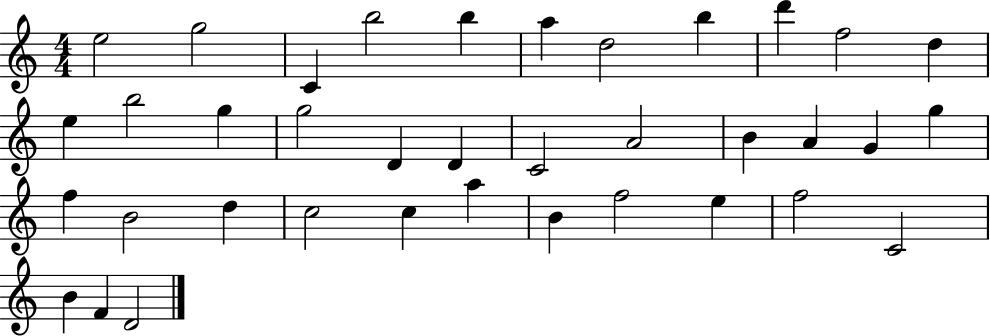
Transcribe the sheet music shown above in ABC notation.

X:1
T:
M:4/4
L:1/8
K:C
e4 g4 | C2 b4 b2 | a2 d4 b2 | d'2 f4 d2 |
e2 b4 g2 | g4 D2 D2 | C4 A4 | B2 A2 G2 g2 |
f2 B4 d2 | c4 c2 a2 | B2 f4 e2 | f4 C4 |
B2 F2 D4 |]